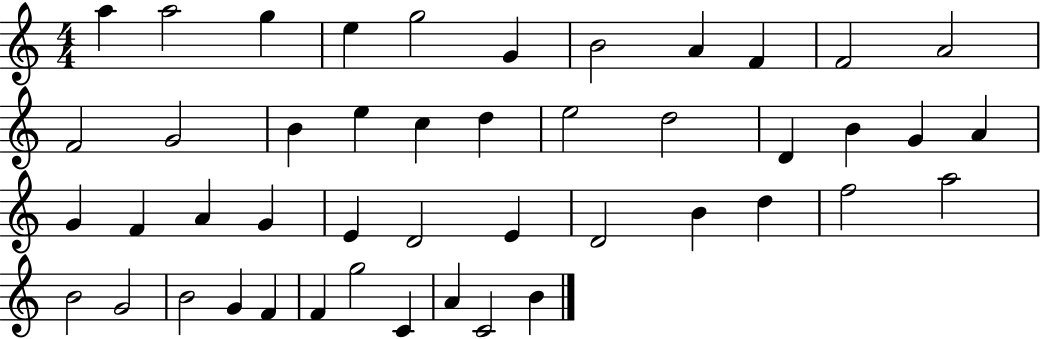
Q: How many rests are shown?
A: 0